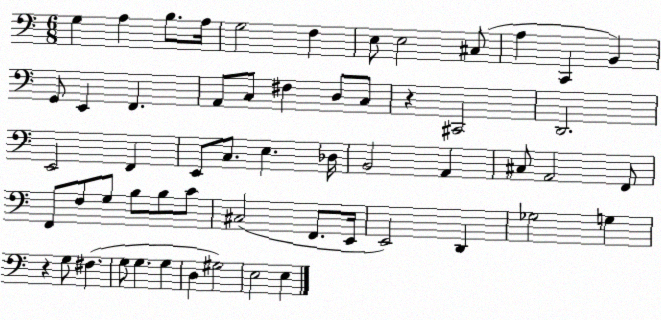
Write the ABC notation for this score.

X:1
T:
M:6/8
L:1/8
K:C clef=bass
G,2 A,2 B,3/2 A,/2 | G,4 F,2 | E, E,4 (^C, | A,2 C,,2 B,,2) |
G,, E,,2 F,,3 | A,, C, ^F,2 D, C, | z2 ^C,,4 | D,,6 |
E,,4 F,,2 | E,, C,3/2 E,3 _D,/2 | B,,4 A,,2 | ^C, A,,4 F,, |
F,, F, G, B, B, C | (^C,4 F,,3/2 E,,/2 | E,,4) D,,2 | _G,4 =G,2 |
z2 G, (^F,3 | G, G,3 G,2 | D,2 ^G,4) | E,4 E,2 |]